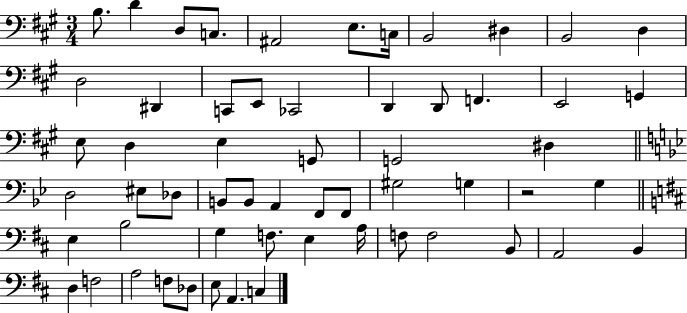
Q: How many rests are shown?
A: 1